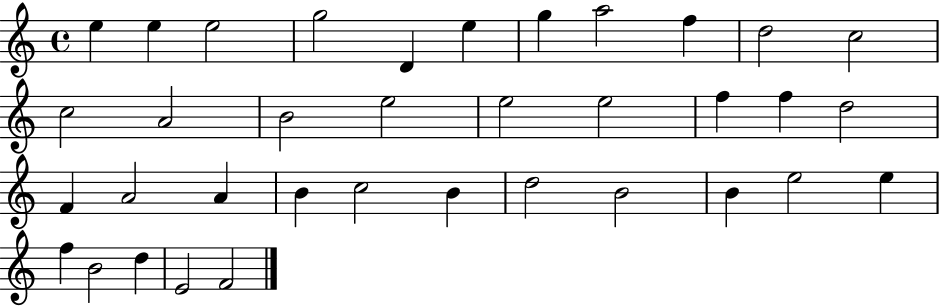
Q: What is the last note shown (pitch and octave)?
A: F4